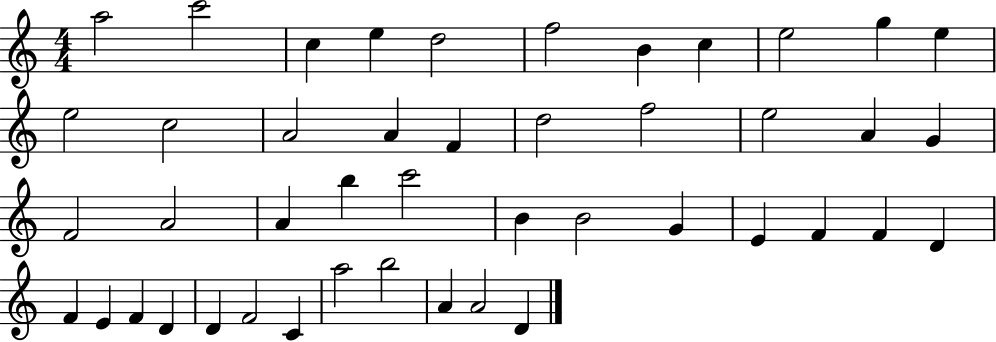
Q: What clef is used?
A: treble